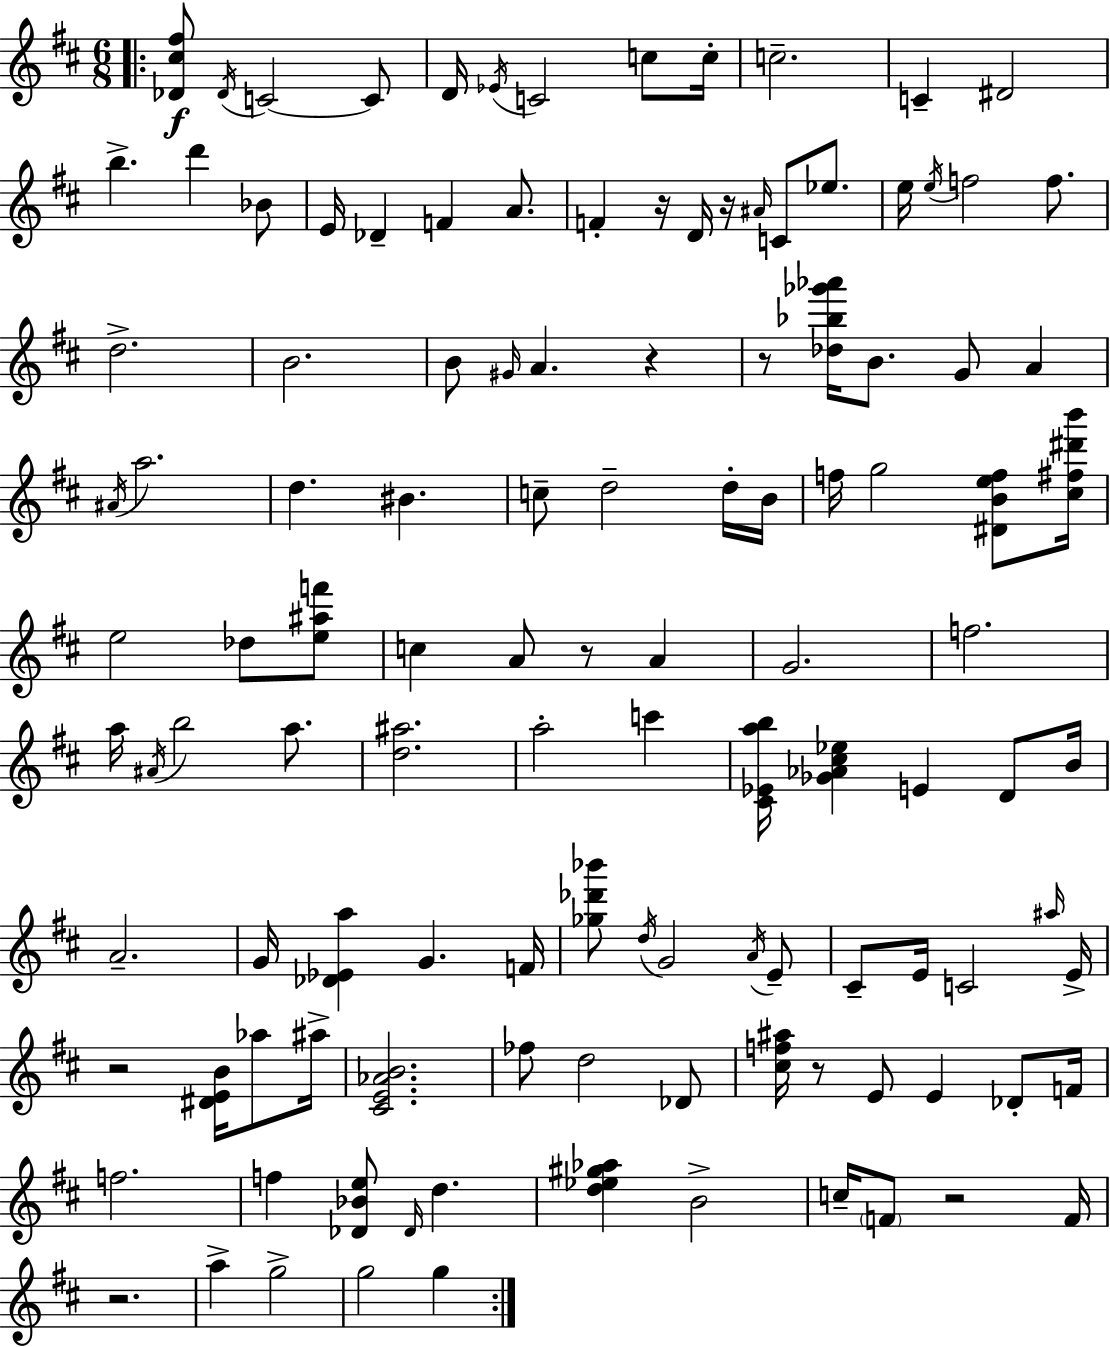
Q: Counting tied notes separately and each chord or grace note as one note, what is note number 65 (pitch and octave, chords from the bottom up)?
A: [C#4,Eb4,A5,B5]